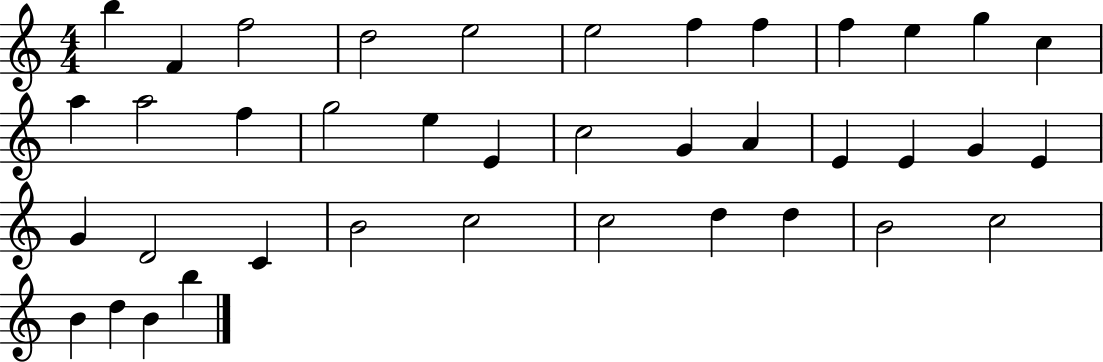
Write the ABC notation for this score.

X:1
T:
M:4/4
L:1/8
K:C
b2 F2 f4 | d4 e4 | e4 f2 f2 | f2 e2 g2 c2 |
a2 a4 f2 | g4 e2 E2 | c4 G2 A2 | E2 E2 G2 E2 |
G2 D4 C2 | B4 c4 | c4 d2 d2 | B4 c4 |
B2 d2 B2 b2 |]